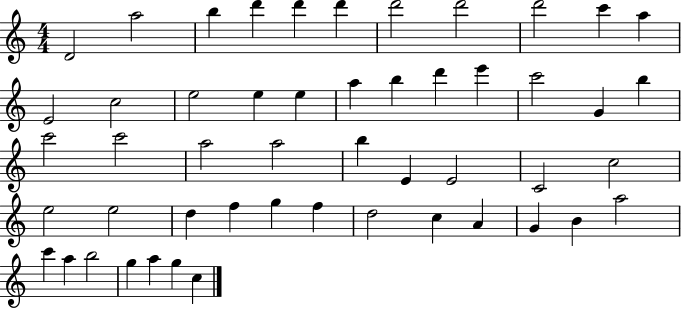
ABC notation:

X:1
T:
M:4/4
L:1/8
K:C
D4 a4 | b2 d'2 d'2 d'2 | d'4 d'4 | d'4 c'2 a2 |
E4 c4 | e4 e2 e2 | a2 b2 d'2 e'2 | c'4 G2 b2 |
c'4 c'4 | a4 a4 | b2 E2 E4 | C4 c4 |
e4 e4 | d2 f2 g2 f2 | d4 c2 A2 | G2 B2 a4 |
c'2 a2 b4 | g2 a2 g2 c2 |]